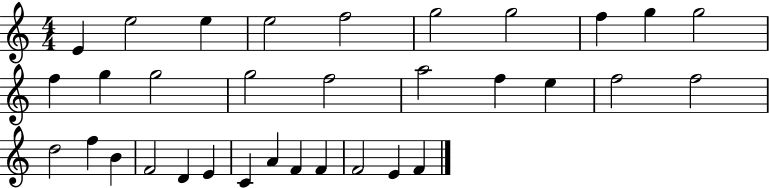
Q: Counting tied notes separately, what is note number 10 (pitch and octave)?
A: G5